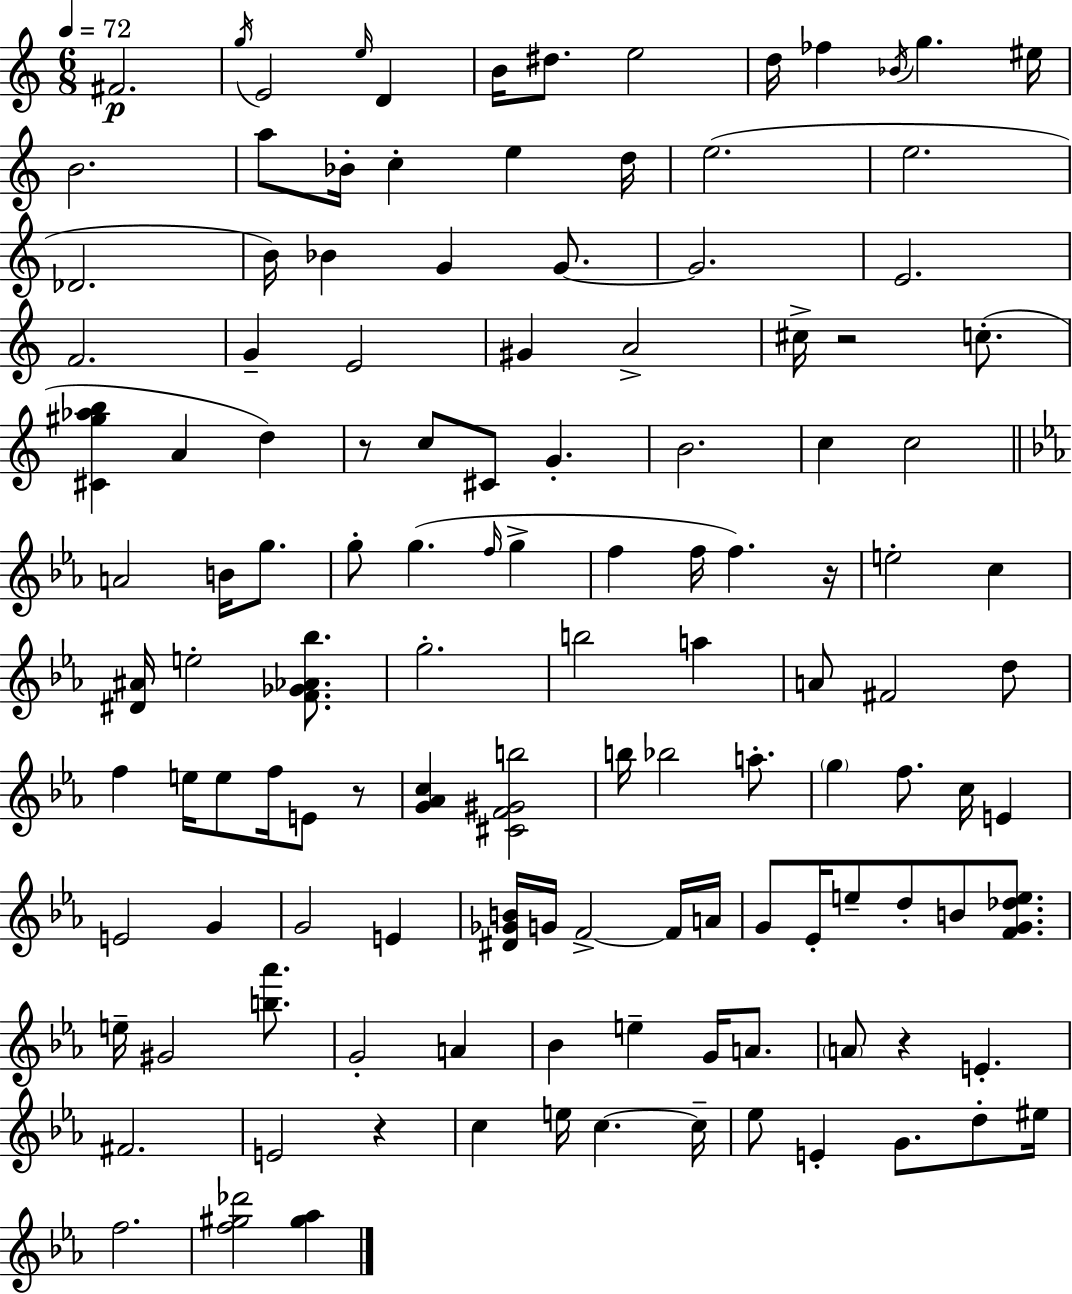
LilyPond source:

{
  \clef treble
  \numericTimeSignature
  \time 6/8
  \key c \major
  \tempo 4 = 72
  fis'2.\p | \acciaccatura { g''16 } e'2 \grace { e''16 } d'4 | b'16 dis''8. e''2 | d''16 fes''4 \acciaccatura { bes'16 } g''4. eis''16 | \break b'2. | a''8 bes'16-. c''4-. e''4 d''16 | e''2.( | e''2. | \break des'2. | b'16) bes'4 g'4 g'8.~ | g'2. | e'2. | \break f'2. | g'4-- e'2 | gis'4 a'2-> | cis''16-> r2 c''8.-.( | \break <cis' gis'' aes'' b''>4 a'4 d''4) | r8 c''8 cis'8 g'4.-. | b'2. | c''4 c''2 | \break \bar "||" \break \key ees \major a'2 b'16 g''8. | g''8-. g''4.( \grace { f''16 } g''4-> | f''4 f''16 f''4.) r16 | e''2-. c''4 | \break <dis' ais'>16 e''2-. <f' ges' aes' bes''>8. | g''2.-. | b''2 a''4 | a'8 fis'2 d''8 | \break f''4 e''16 e''8 f''16 e'8 r8 | <g' aes' c''>4 <cis' f' gis' b''>2 | b''16 bes''2 a''8.-. | \parenthesize g''4 f''8. c''16 e'4 | \break e'2 g'4 | g'2 e'4 | <dis' ges' b'>16 g'16 f'2->~ f'16 a'16 | g'8 ees'16-. e''8-- d''8-. b'8 <f' g' des'' e''>8. | \break e''16-- gis'2 <b'' aes'''>8. | g'2-. a'4 | bes'4 e''4-- g'16 a'8. | \parenthesize a'8 r4 e'4.-. | \break fis'2. | e'2 r4 | c''4 e''16 c''4.~ c''16-- | ees''8 e'4-. g'8. d''8-. eis''16 | \break f''2. | <f'' gis'' des'''>2 <gis'' aes''>4 | \bar "|."
}